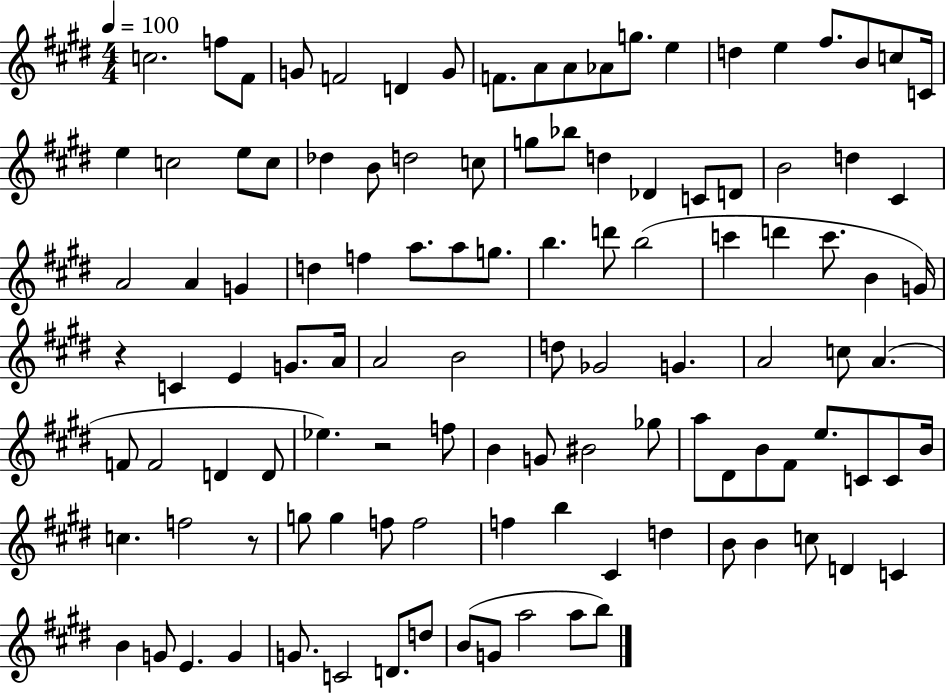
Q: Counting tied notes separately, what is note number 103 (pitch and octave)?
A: C4